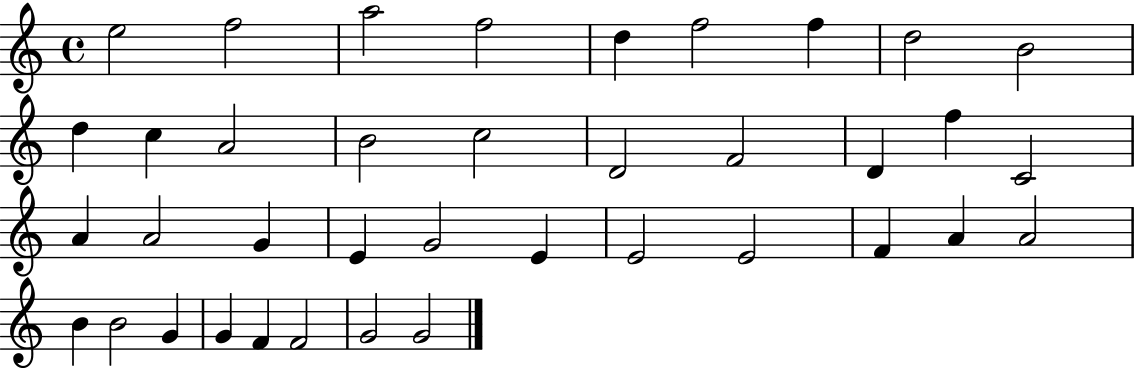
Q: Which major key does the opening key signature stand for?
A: C major